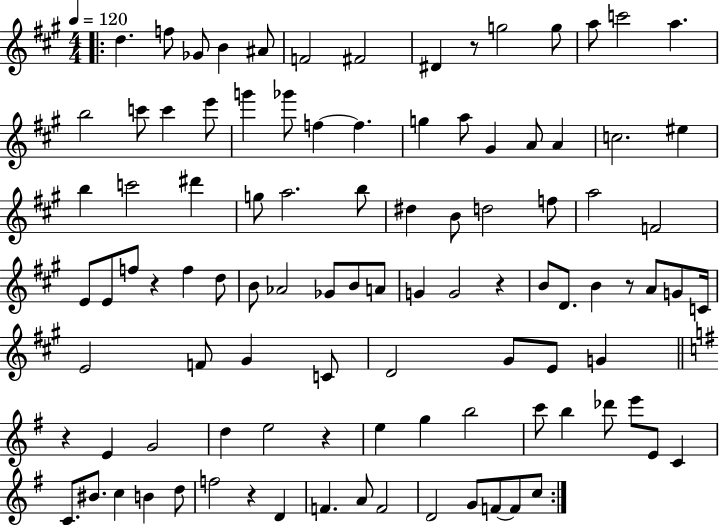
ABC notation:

X:1
T:
M:4/4
L:1/8
Q:1/4=120
K:A
|: d3 =f _G B2 ^A | =F4 ^F4 | ^D2 z =g4 =g | a =c'4 a3 |
b4 =c' =c'2 e' | =g'2 _g' =f2- =f3 | =g2 a ^G2 A A2 | =c6 ^e2 |
b2 =c'4 ^d'2 | =g a6 b | ^d2 B =d4 =f | a4 =F4 |
E E =f z2 =f2 d | B _A4 _G B =A | =G2 =G4 z2 | B D3/2 B2 z A =G =C/2 |
E4 =F G2 =C | D4 G E =G2 ||
K:G
z2 E2 G4 | d2 e4 z2 | e2 g2 b4 | c' b2 _d' e' E C2 |
C3/2 ^B3/2 c2 =B2 d | =f4 z2 D2 | =F3 A =F4 | D4 G =F- =F c :|